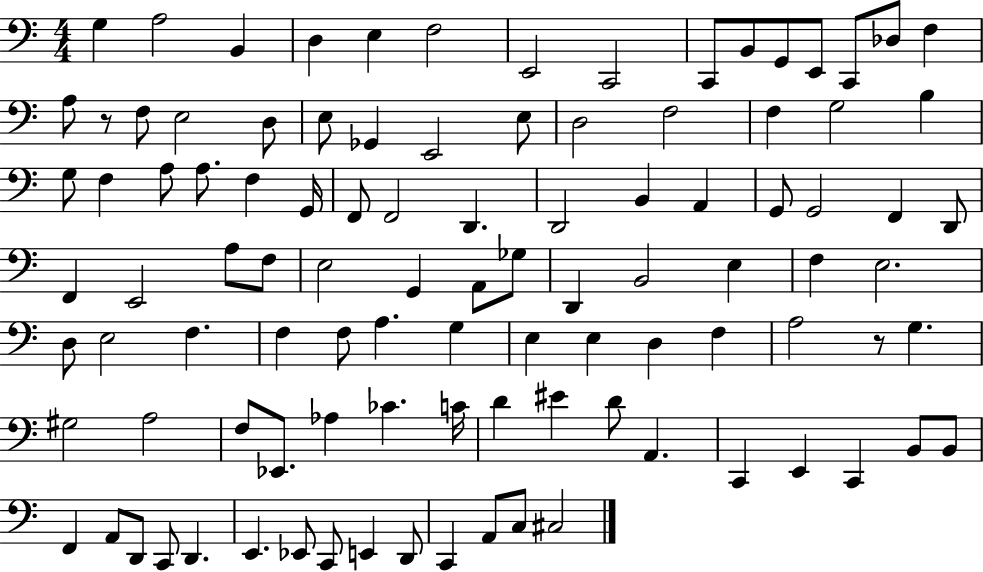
G3/q A3/h B2/q D3/q E3/q F3/h E2/h C2/h C2/e B2/e G2/e E2/e C2/e Db3/e F3/q A3/e R/e F3/e E3/h D3/e E3/e Gb2/q E2/h E3/e D3/h F3/h F3/q G3/h B3/q G3/e F3/q A3/e A3/e. F3/q G2/s F2/e F2/h D2/q. D2/h B2/q A2/q G2/e G2/h F2/q D2/e F2/q E2/h A3/e F3/e E3/h G2/q A2/e Gb3/e D2/q B2/h E3/q F3/q E3/h. D3/e E3/h F3/q. F3/q F3/e A3/q. G3/q E3/q E3/q D3/q F3/q A3/h R/e G3/q. G#3/h A3/h F3/e Eb2/e. Ab3/q Cb4/q. C4/s D4/q E#4/q D4/e A2/q. C2/q E2/q C2/q B2/e B2/e F2/q A2/e D2/e C2/e D2/q. E2/q. Eb2/e C2/e E2/q D2/e C2/q A2/e C3/e C#3/h